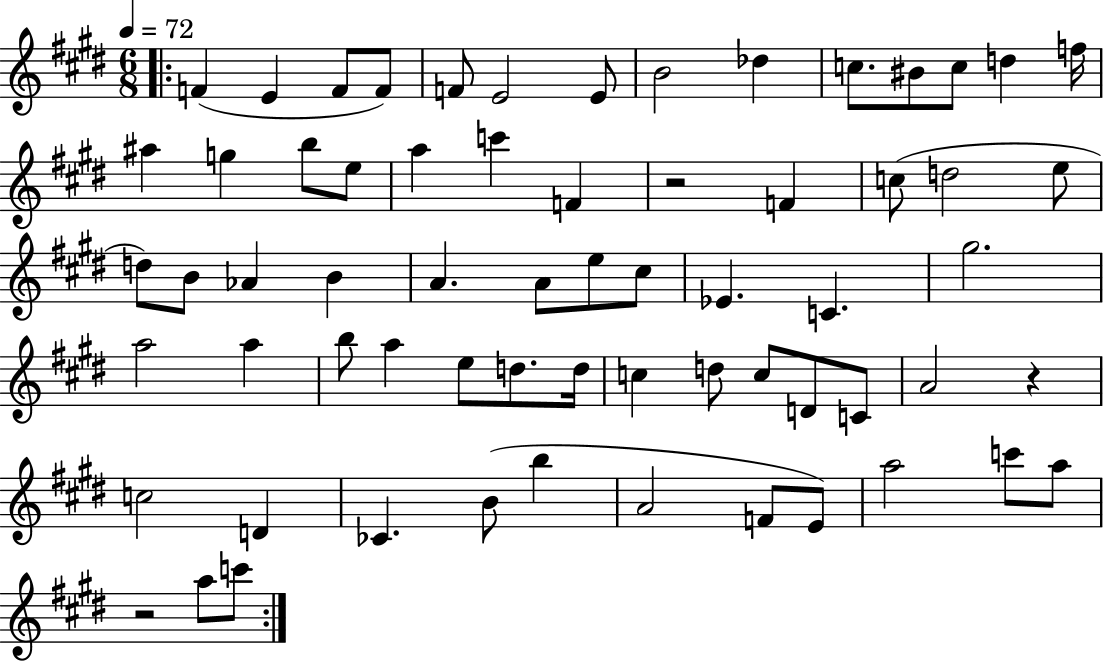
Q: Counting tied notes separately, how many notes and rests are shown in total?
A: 65